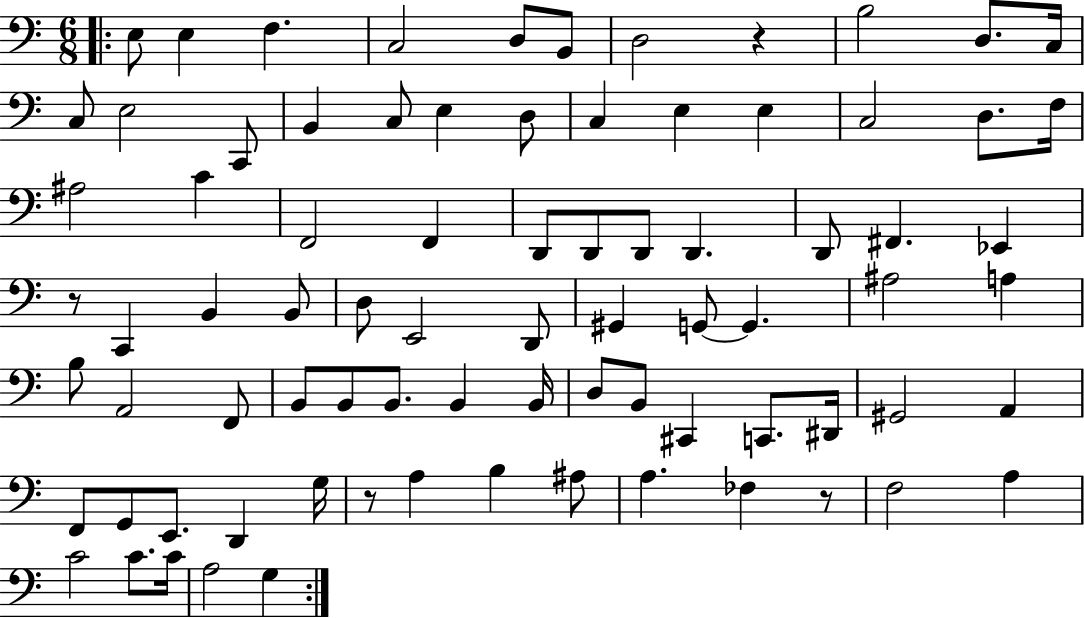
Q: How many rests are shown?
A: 4